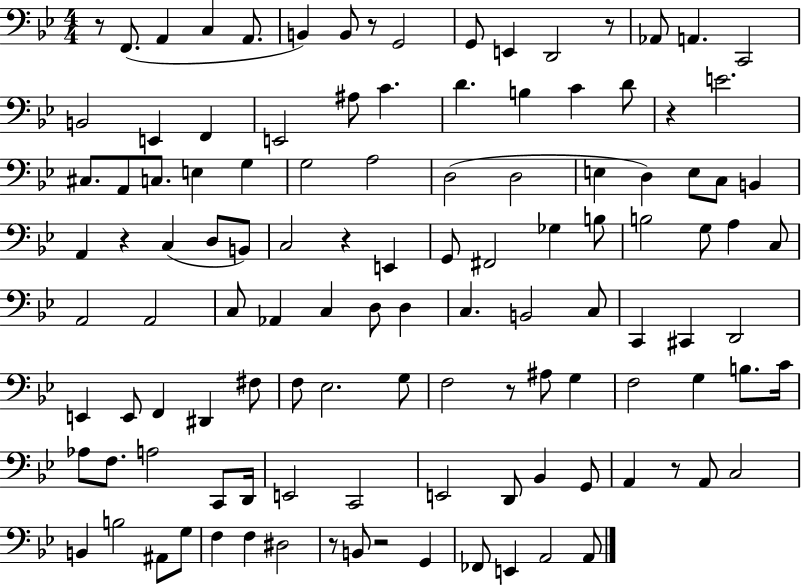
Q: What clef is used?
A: bass